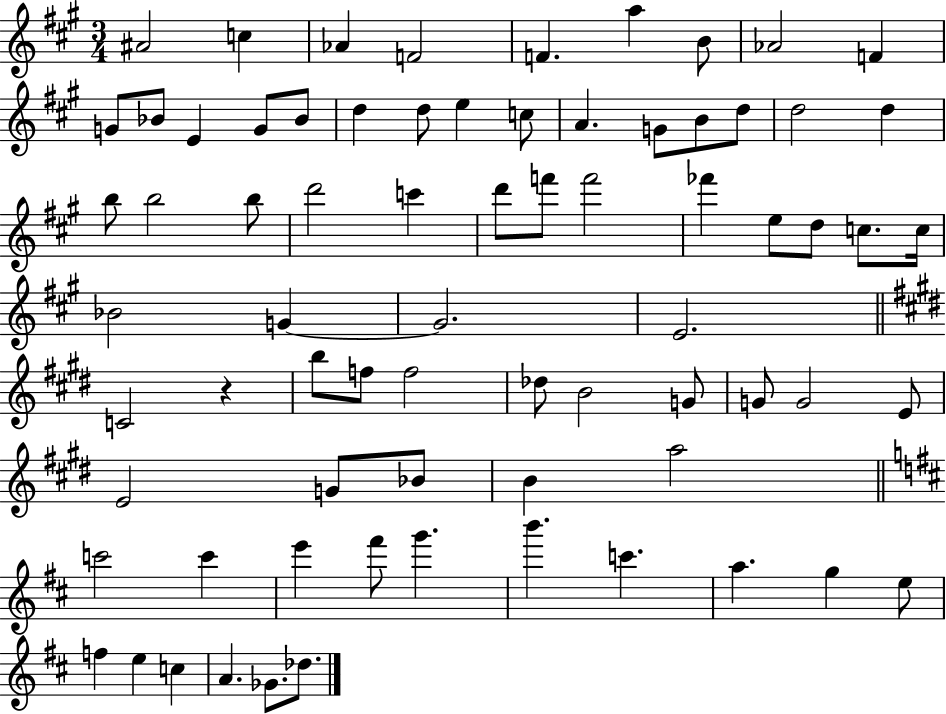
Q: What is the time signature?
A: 3/4